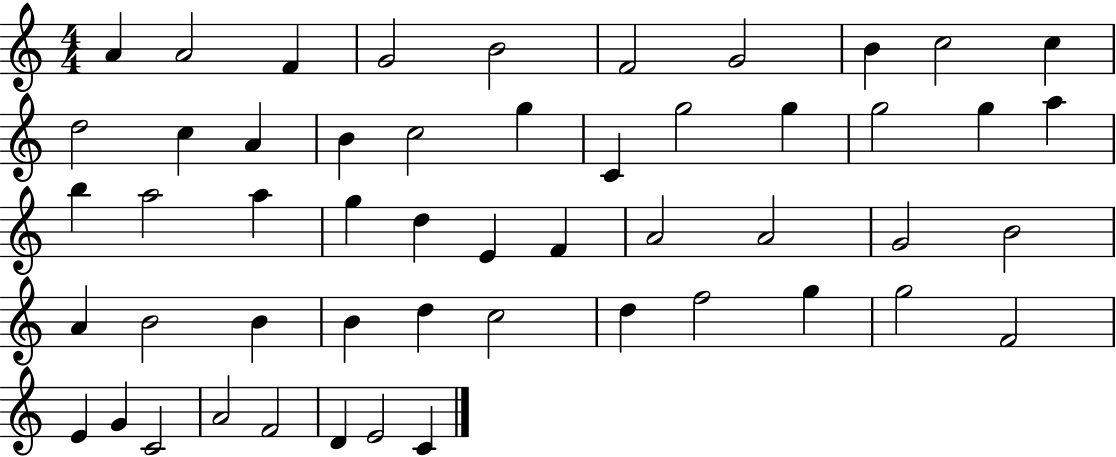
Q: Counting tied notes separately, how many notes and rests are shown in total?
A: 52